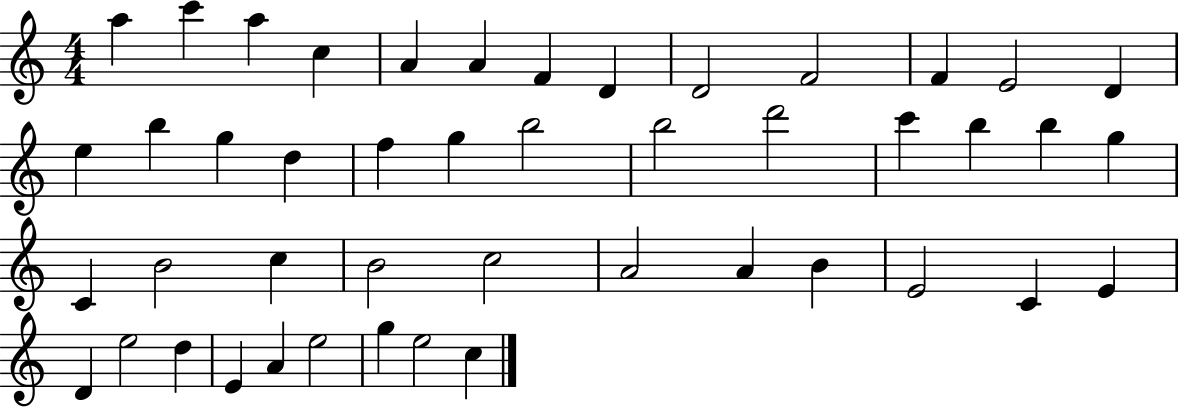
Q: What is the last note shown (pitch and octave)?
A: C5